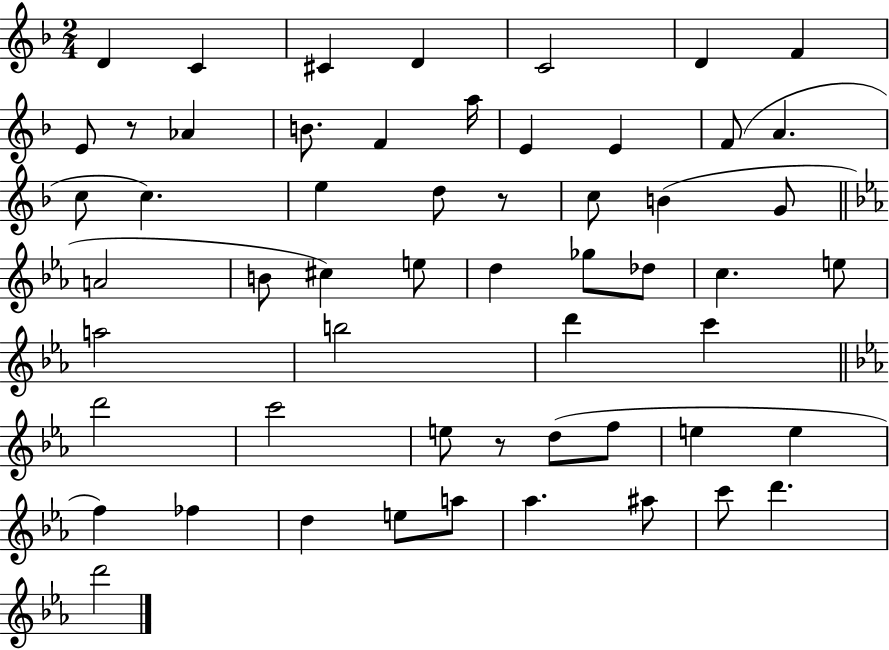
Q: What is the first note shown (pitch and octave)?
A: D4